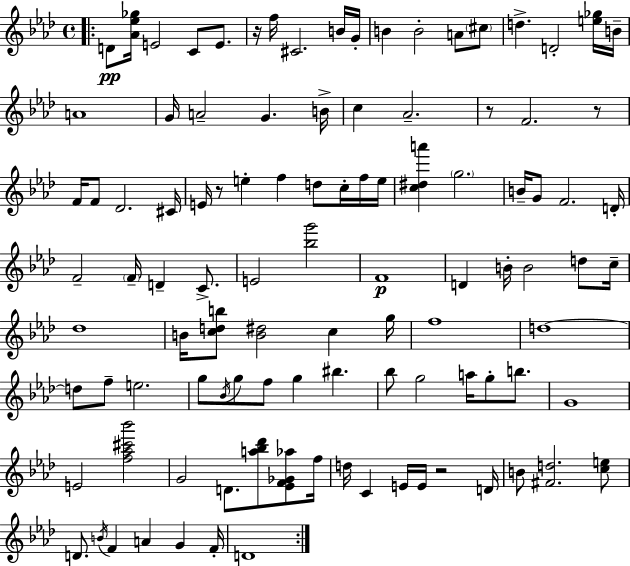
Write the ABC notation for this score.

X:1
T:
M:C
L:1/8
K:Fm
|: !pp!=D [Ae_g]/2 =E4 C =E3/2 | z/2 f/2 ^C6 =B/2 .G/2 | =B2 .=B4 =A ^c | !accent!=d3 .=D4 [=e_g]/2 !tenuto!=B/2 |
=A8 | G/2 !tenuto!=A4 G3 !accent!=B/2 | c2 !tenuto!A6 | z F6 z |
F/2 F D6 ^C/2 | =E/2 z .=e2 f2 =d .c/2 f/2 =e/2 | [c^d=a']2 g6 | !tenuto!=B/2 G F6 .=D/2 |
!tenuto!F4 !tenuto!F/2 !tenuto!=D2 !accent!C3/2 | =E4 [bg']4 | !p!F8 | =D2 .=B/2 =B4 =d !tenuto!c/2 |
d8 | =B/2 [c=d=b] [=B^d]4 c2 g/2 | f8 | =d8- |
=d !tenuto!f =e6 | g {/B/2} g f g2 ^b3 | b g4 =a/2 .g =b3/2 | G8 |
=E4 [fa^c'b']4 | G4 =D3/2 [=ab_d'] [EF_G_a] f/2 | =d/2 C2 =E/2 =E/2 z4 =D/2 | =B [^F=d]6 [c=e] |
=D3/2 {/=B/2} F2 =A2 G2 .F/2 | =D8 :|